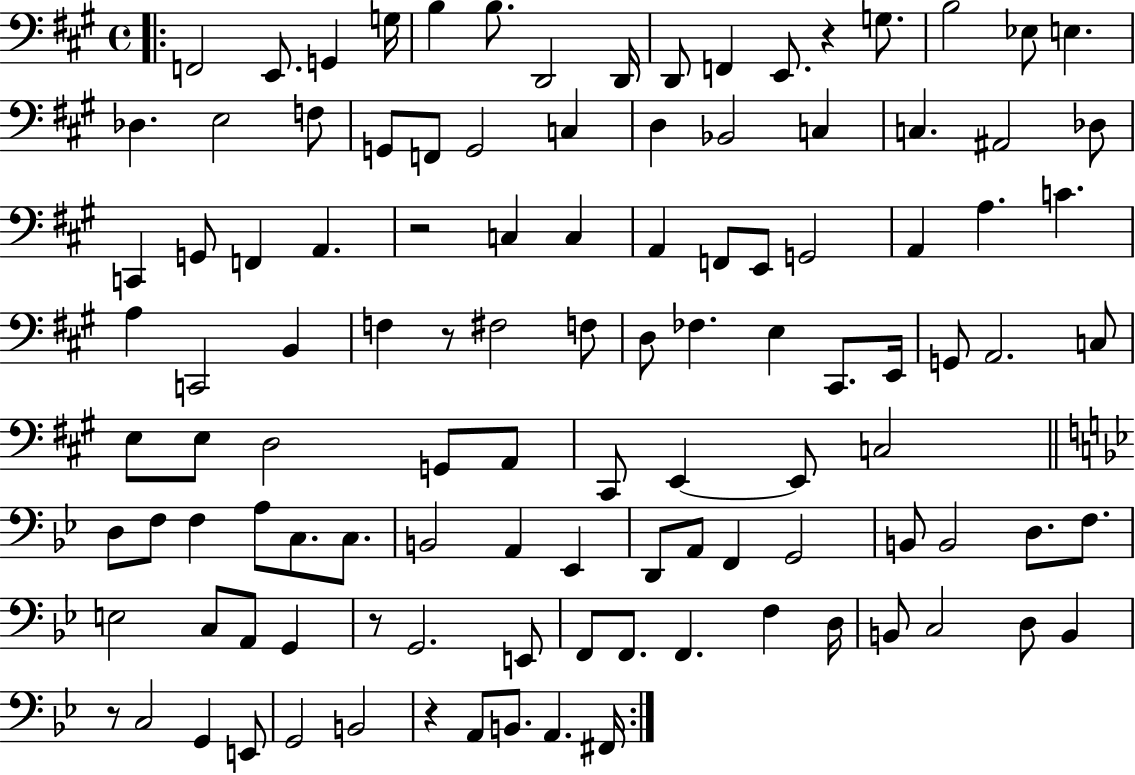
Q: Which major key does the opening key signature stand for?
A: A major